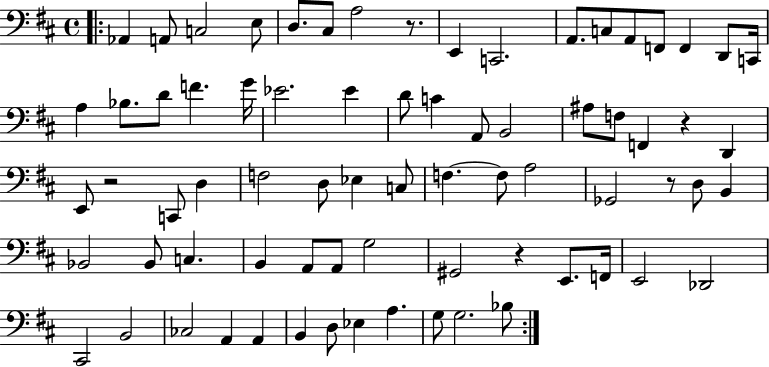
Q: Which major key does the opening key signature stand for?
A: D major